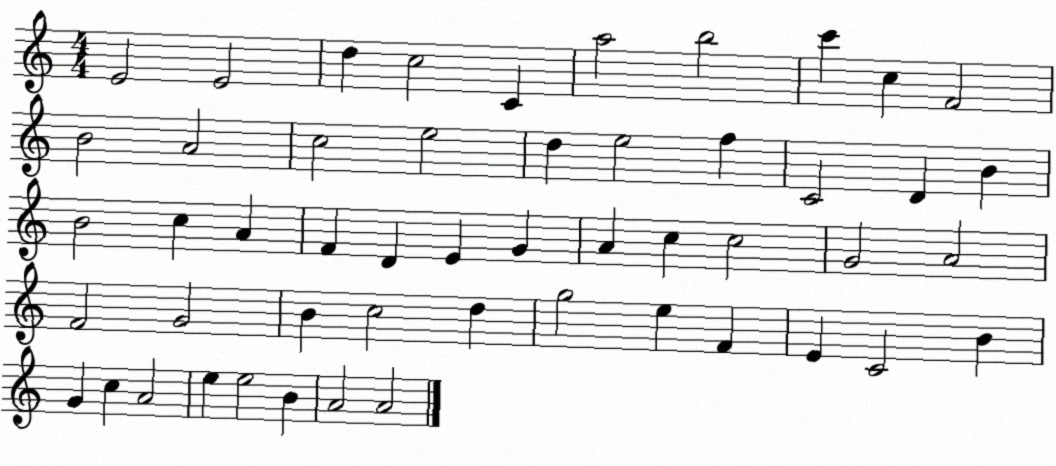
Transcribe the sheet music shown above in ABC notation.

X:1
T:
M:4/4
L:1/8
K:C
E4 E4 | d2 c4 C2 | a4 b4 | c'2 c2 F4 |
B4 A4 | c4 e4 | d2 e4 f2 | C4 D2 B2 |
B4 c2 A2 | F2 D2 E2 G2 | A2 c2 c4 | G4 A4 |
F4 G4 | B2 c4 d2 | g4 e2 F2 | E2 C4 B2 |
G2 c2 A4 | e2 e4 B2 | A4 A4 |]